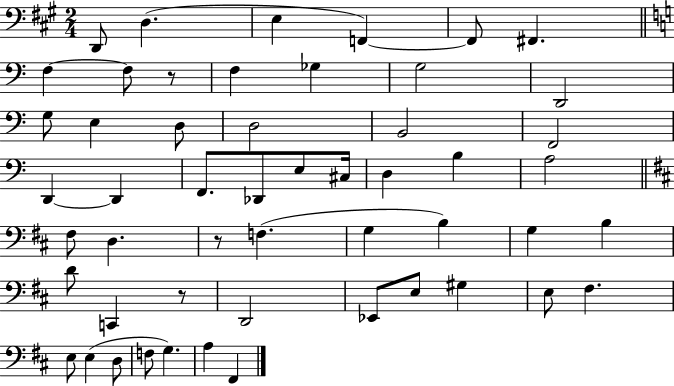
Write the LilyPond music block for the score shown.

{
  \clef bass
  \numericTimeSignature
  \time 2/4
  \key a \major
  d,8 d4.( | e4 f,4~) | f,8 fis,4. | \bar "||" \break \key a \minor f4~ f8 r8 | f4 ges4 | g2 | d,2 | \break g8 e4 d8 | d2 | b,2 | f,2 | \break d,4~ d,4 | f,8. des,8 e8 cis16 | d4 b4 | a2 | \break \bar "||" \break \key d \major fis8 d4. | r8 f4.( | g4 b4) | g4 b4 | \break d'8 c,4 r8 | d,2 | ees,8 e8 gis4 | e8 fis4. | \break e8 e4( d8 | f8 g4.) | a4 fis,4 | \bar "|."
}